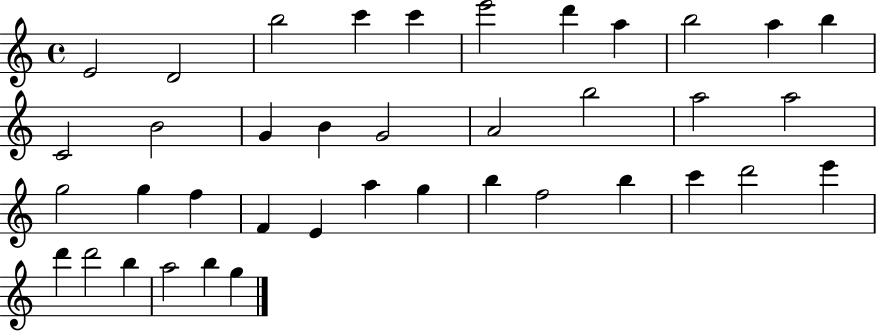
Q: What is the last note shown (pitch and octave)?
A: G5